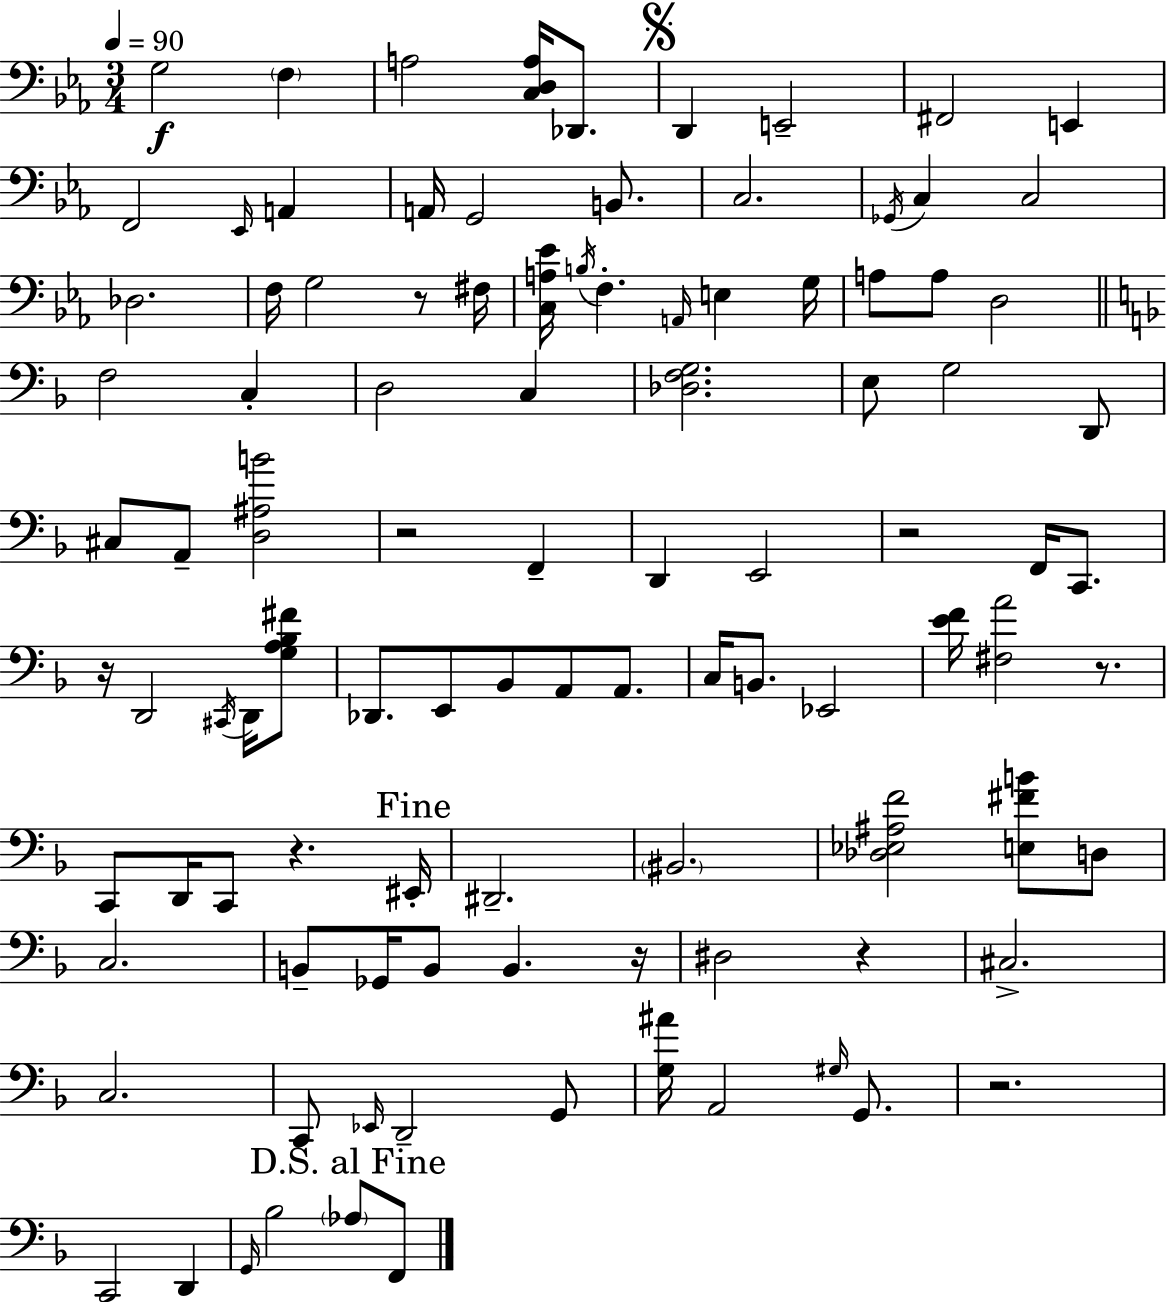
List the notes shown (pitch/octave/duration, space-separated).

G3/h F3/q A3/h [C3,D3,A3]/s Db2/e. D2/q E2/h F#2/h E2/q F2/h {Eb2/s} A2/q A2/s G2/h B2/e. C3/h. {Gb2/s} C3/q C3/h Db3/h. F3/s G3/h R/e F#3/s [C3,A3,Eb4]/s {B3/s} F3/q. {A2/s} E3/q G3/s A3/e A3/e D3/h F3/h C3/q D3/h C3/q [Db3,F3,G3]/h. E3/e G3/h D2/e C#3/e A2/e [D3,A#3,B4]/h R/h F2/q D2/q E2/h R/h F2/s C2/e. R/s D2/h {C#2/s} D2/s [G3,A3,Bb3,F#4]/e Db2/e. E2/e Bb2/e A2/e A2/e. C3/s B2/e. Eb2/h [E4,F4]/s [F#3,A4]/h R/e. C2/e D2/s C2/e R/q. E#2/s D#2/h. B#2/h. [Db3,Eb3,A#3,F4]/h [E3,F#4,B4]/e D3/e C3/h. B2/e Gb2/s B2/e B2/q. R/s D#3/h R/q C#3/h. C3/h. C2/e {Eb2/s} D2/h G2/e [G3,A#4]/s A2/h {G#3/s} G2/e. R/h. C2/h D2/q {G2/s} Bb3/h Ab3/e F2/e